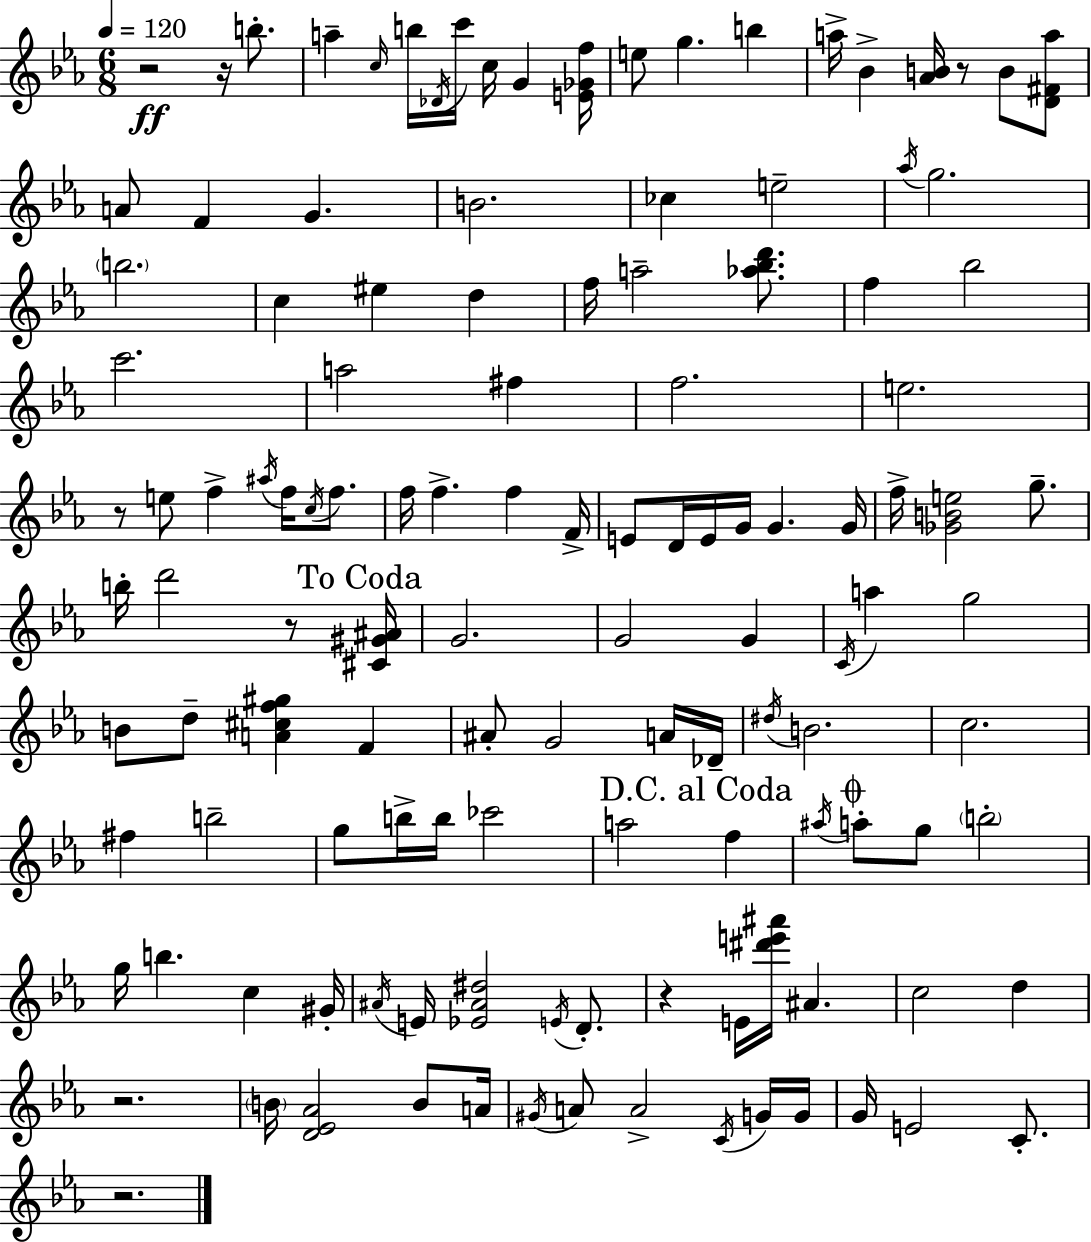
X:1
T:
M:6/8
L:1/8
Q:1/4=120
K:Cm
!ff!z4 z/2 .=b3/2 | !tenuto!=a2 {c/2} =b/2 {/_D/2} c'/2 c/2 G2 [=E_Gf]/2 | =e g3 =b2 | !accent!=a/2 !accent!B2 [_A=B]/2 z =B [D^F=a] |
=A F2 G3 | =B6 | _c2 !tenuto!=e4 | {/a/2} g6 |
=b6 | c2 ^e2 d2 | f/2 !tenuto!=a4 [_abd']3/2 | f2 b4 |
c'6 | =a4 ^f2 | f6 | =e6 |
z =e !accent!f2 {/^a/2} f/2 {/c/2} f3/2 | f/2 !accent!f3 f2 !accent!F/2 | =E D/2 =E/2 G/2 G3 G/2 | !accent!f/2 [_G=B=e]4 !tenuto!=g3/2 |
.=b/2 d'4 z [^C^G^A]/2 "^To Coda"| G6 | G4 G2 | {/C/2} =a2 g4 |
=B !tenuto!d [=A^cf^g]2 F2 | .^A G4 =A/2 !tenuto!_D/2 | {/^d/2} =B6 | c6 |
^f2 !tenuto!=b4 | g !accent!=b/2 =b/2 _c'4 | =a4 f2 "^D.C. al Coda"| {/^a/2} !coda!.=a g .=b4 |
g/2 =b3 c2 .^G/2 | {/^A/2} =E/2 [_E^A^d]4 {/=E/2} .=D3/2 | z2 =E/2 [^d'=e'^a']/2 ^A3 | c4 d2 |
z6 | =B/2 [DEA]4 =B =A/2 | {/^G/2} =A !accent!=A4 {/C/2} =G/2 =G/2 | G/2 =E4 .C3/2 |
z6 |]